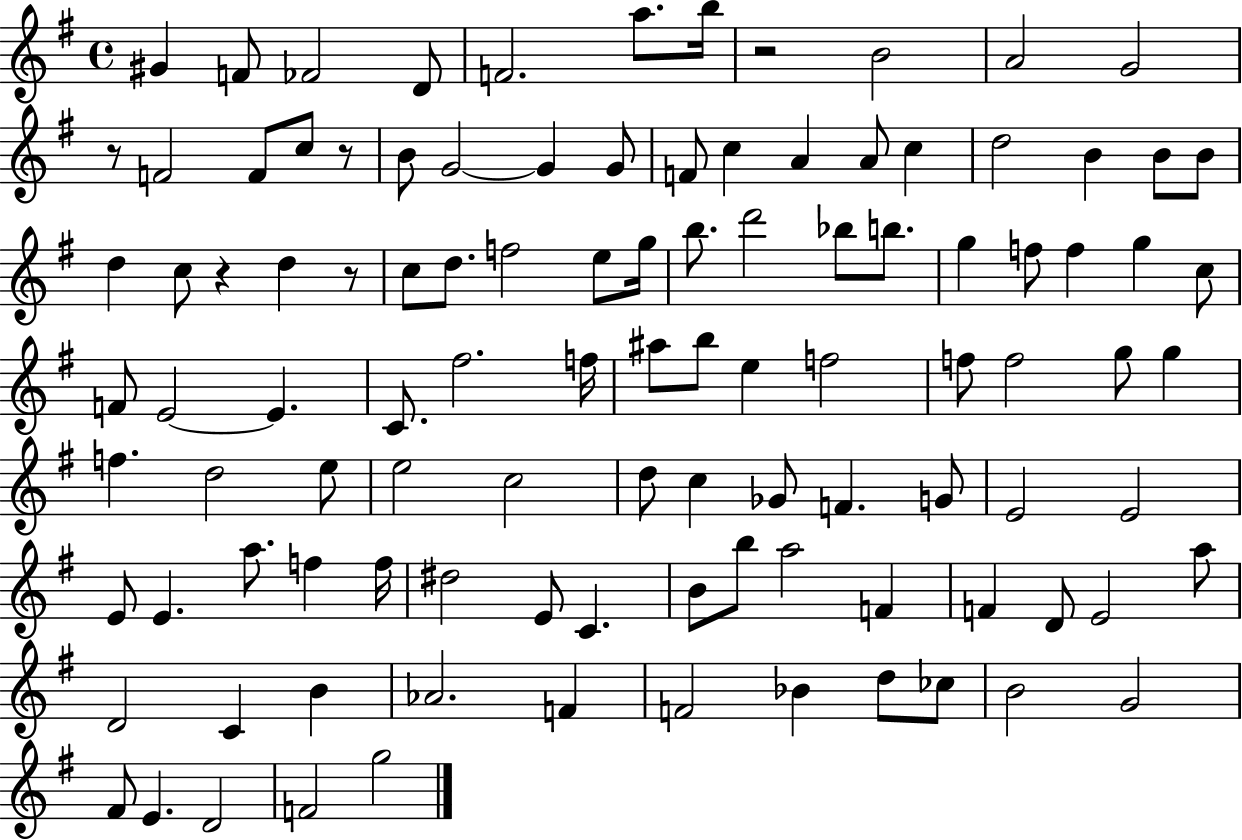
X:1
T:
M:C
L:1/8
K:G
^G2 =F _F4 D | =F6 a3/2 b/2 | z4 B4 | A4 G4 |
z =F4 =F c z | B G4- G2 G | =F c2 A2 A c2 | d4 B2 B B |
d2 c z2 d2 z | c d3/2 =f4 e g/2 | b3/2 d'4 _b =b3/2 | g2 =f =f2 g2 c |
=F E4- E3 | C3/2 f6 =f/2 | ^a b e2 =f4 | =f =f4 g g2 |
=f3 d4 e | e4 c4 | d c2 _G =F3 =G | E4 E4 |
E E3 a3/2 =f2 =f/2 | ^d4 E C3 | B b a4 =F2 | =F2 D E4 a |
D4 C2 B2 | _A6 =F2 | =F4 _B2 d _c | B4 G4 |
F E3 D4 | =F4 g4 |]